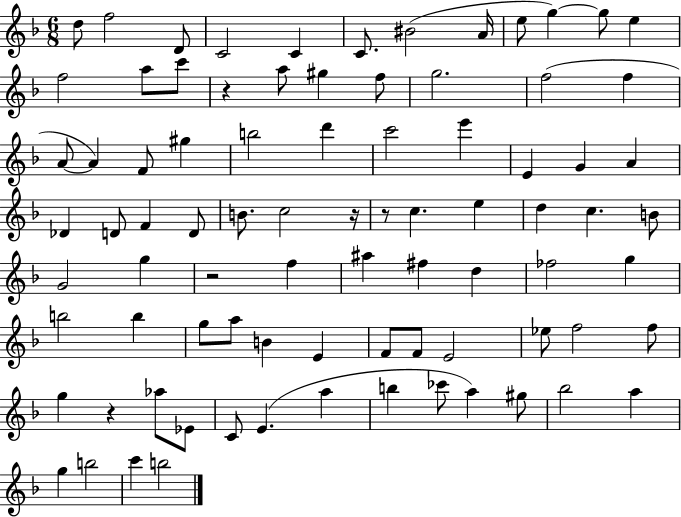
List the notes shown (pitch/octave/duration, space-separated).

D5/e F5/h D4/e C4/h C4/q C4/e. B#4/h A4/s E5/e G5/q G5/e E5/q F5/h A5/e C6/e R/q A5/e G#5/q F5/e G5/h. F5/h F5/q A4/e A4/q F4/e G#5/q B5/h D6/q C6/h E6/q E4/q G4/q A4/q Db4/q D4/e F4/q D4/e B4/e. C5/h R/s R/e C5/q. E5/q D5/q C5/q. B4/e G4/h G5/q R/h F5/q A#5/q F#5/q D5/q Fb5/h G5/q B5/h B5/q G5/e A5/e B4/q E4/q F4/e F4/e E4/h Eb5/e F5/h F5/e G5/q R/q Ab5/e Eb4/e C4/e E4/q. A5/q B5/q Cb6/e A5/q G#5/e Bb5/h A5/q G5/q B5/h C6/q B5/h